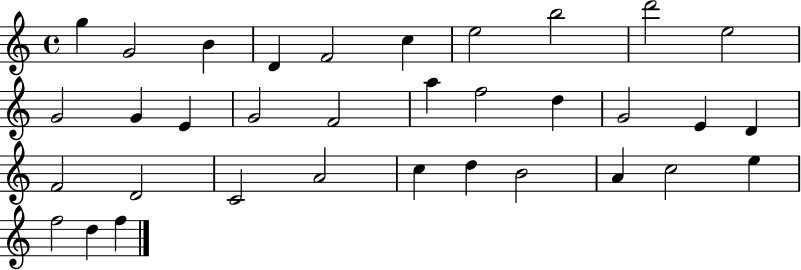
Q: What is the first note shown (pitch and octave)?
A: G5